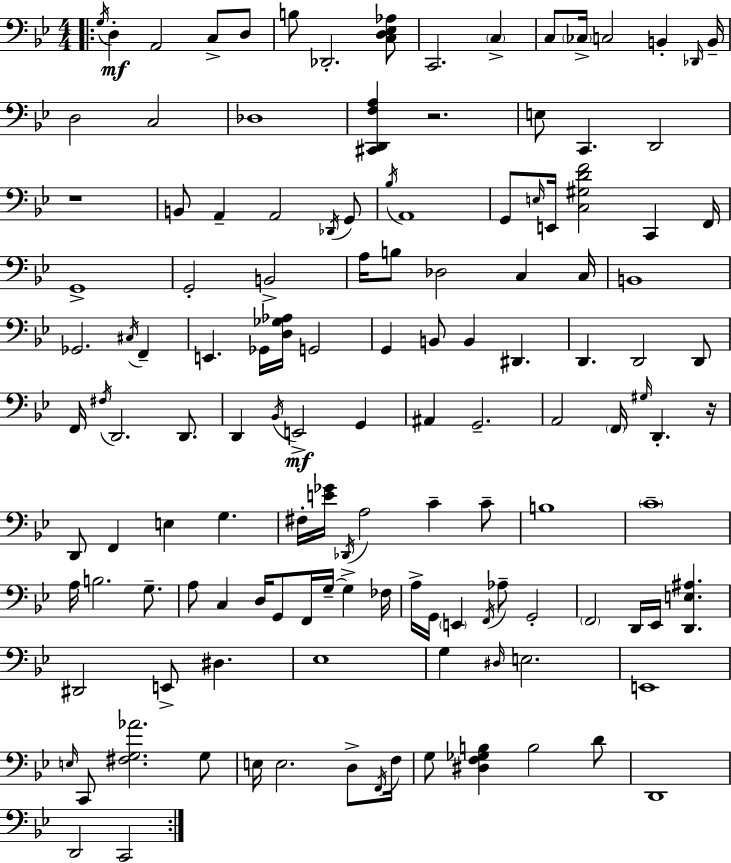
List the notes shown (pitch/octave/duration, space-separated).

{G3/s} D3/q A2/h C3/e D3/e B3/e Db2/h. [C3,D3,Eb3,Ab3]/e C2/h. C3/q C3/e Cb3/s C3/h B2/q {Db2/s} B2/s D3/h C3/h Db3/w [C#2,D2,F3,A3]/q R/h. E3/e C2/q. D2/h R/w B2/e A2/q A2/h {Db2/s} G2/e {Bb3/s} A2/w G2/e {E3/s} E2/s [C3,G#3,D4,F4]/h C2/q F2/s G2/w G2/h B2/h A3/s B3/e Db3/h C3/q C3/s B2/w Gb2/h. {C#3/s} F2/q E2/q. Gb2/s [D3,Gb3,Ab3]/s G2/h G2/q B2/e B2/q D#2/q. D2/q. D2/h D2/e F2/s {F#3/s} D2/h. D2/e. D2/q {Bb2/s} E2/h G2/q A#2/q G2/h. A2/h F2/s {G#3/s} D2/q. R/s D2/e F2/q E3/q G3/q. F#3/s [E4,Gb4]/s {Db2/s} A3/h C4/q C4/e B3/w C4/w A3/s B3/h. G3/e. A3/e C3/q D3/s G2/e F2/s G3/s G3/q Fb3/s A3/s G2/s E2/q {F2/s} Ab3/e G2/h F2/h D2/s Eb2/s [D2,E3,A#3]/q. D#2/h E2/e D#3/q. Eb3/w G3/q {D#3/s} E3/h. E2/w {E3/s} C2/e [F#3,G3,Ab4]/h. G3/e E3/s E3/h. D3/e {F2/s} F3/s G3/e [D#3,F3,Gb3,B3]/q B3/h D4/e D2/w D2/h C2/h